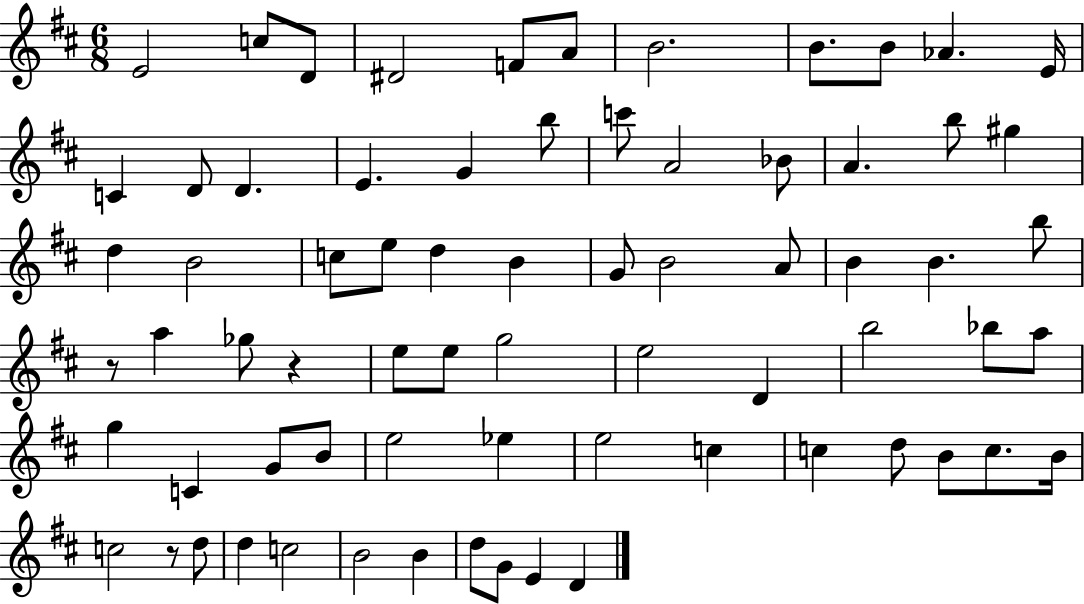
{
  \clef treble
  \numericTimeSignature
  \time 6/8
  \key d \major
  e'2 c''8 d'8 | dis'2 f'8 a'8 | b'2. | b'8. b'8 aes'4. e'16 | \break c'4 d'8 d'4. | e'4. g'4 b''8 | c'''8 a'2 bes'8 | a'4. b''8 gis''4 | \break d''4 b'2 | c''8 e''8 d''4 b'4 | g'8 b'2 a'8 | b'4 b'4. b''8 | \break r8 a''4 ges''8 r4 | e''8 e''8 g''2 | e''2 d'4 | b''2 bes''8 a''8 | \break g''4 c'4 g'8 b'8 | e''2 ees''4 | e''2 c''4 | c''4 d''8 b'8 c''8. b'16 | \break c''2 r8 d''8 | d''4 c''2 | b'2 b'4 | d''8 g'8 e'4 d'4 | \break \bar "|."
}